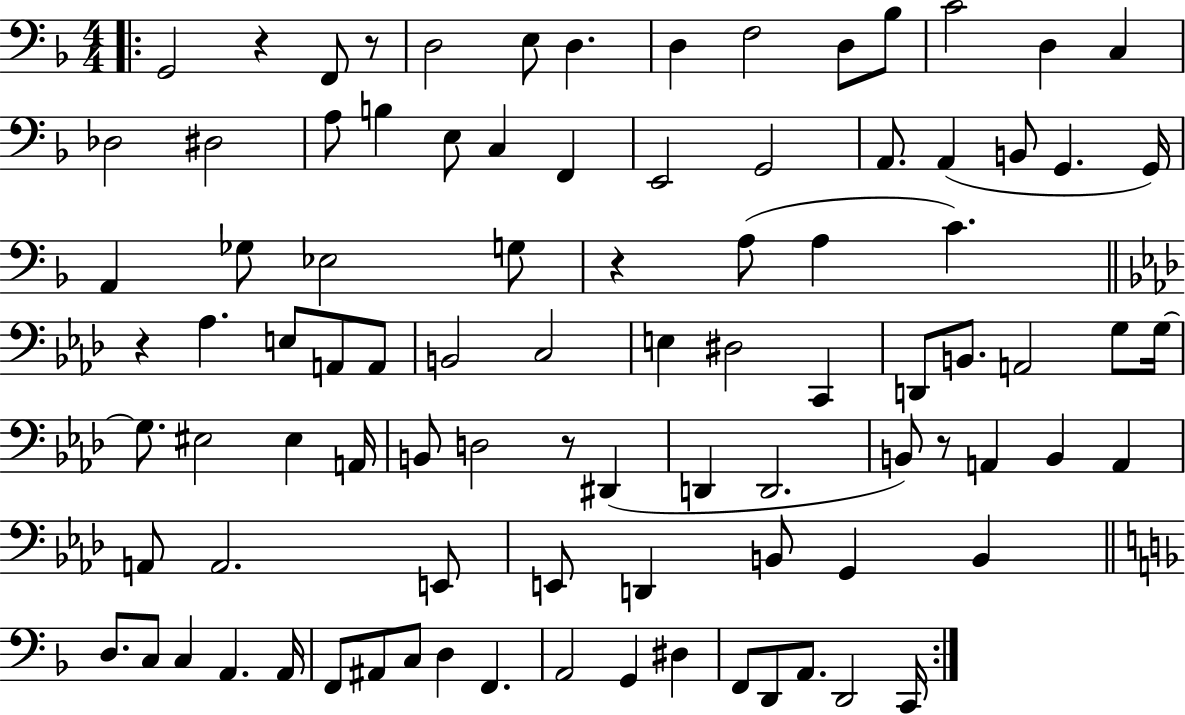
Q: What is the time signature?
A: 4/4